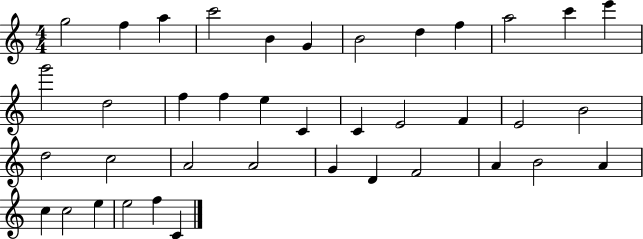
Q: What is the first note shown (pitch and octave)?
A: G5